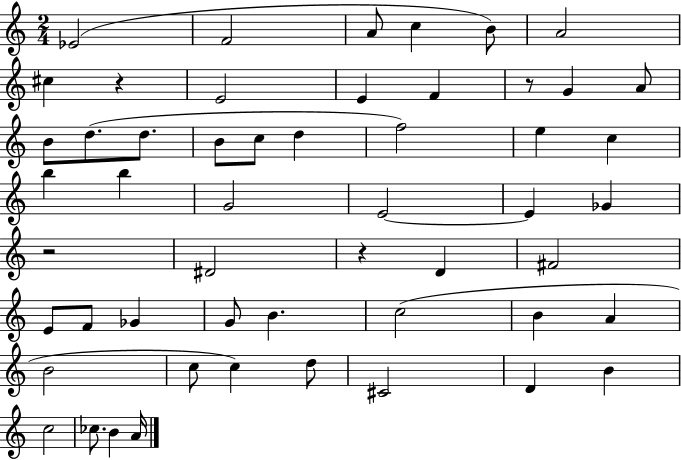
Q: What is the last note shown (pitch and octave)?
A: A4